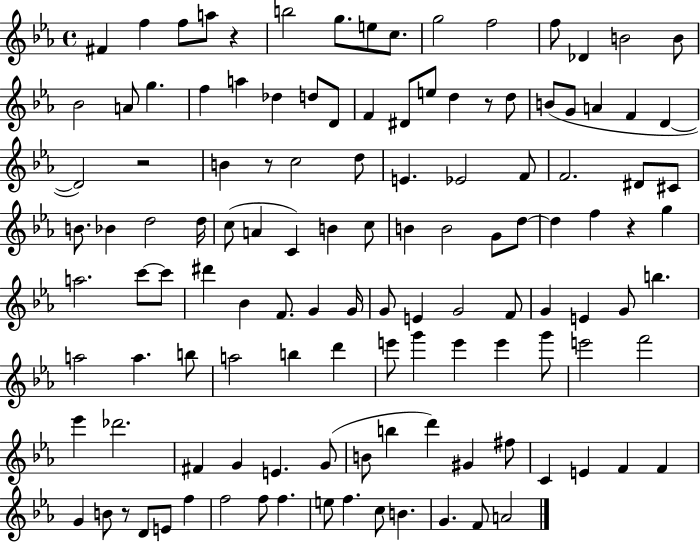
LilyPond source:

{
  \clef treble
  \time 4/4
  \defaultTimeSignature
  \key ees \major
  fis'4 f''4 f''8 a''8 r4 | b''2 g''8. e''8 c''8. | g''2 f''2 | f''8 des'4 b'2 b'8 | \break bes'2 a'8 g''4. | f''4 a''4 des''4 d''8 d'8 | f'4 dis'8 e''8 d''4 r8 d''8 | b'8( g'8 a'4 f'4 d'4~ | \break d'2) r2 | b'4 r8 c''2 d''8 | e'4. ees'2 f'8 | f'2. dis'8 cis'8 | \break b'8. bes'4 d''2 d''16 | c''8( a'4 c'4) b'4 c''8 | b'4 b'2 g'8 d''8~ | d''4 f''4 r4 g''4 | \break a''2. c'''8~ c'''8 | dis'''4 bes'4 f'8. g'4 g'16 | g'8 e'4 g'2 f'8 | g'4 e'4 g'8 b''4. | \break a''2 a''4. b''8 | a''2 b''4 d'''4 | e'''8 g'''4 e'''4 e'''4 g'''8 | e'''2 f'''2 | \break ees'''4 des'''2. | fis'4 g'4 e'4. g'8( | b'8 b''4 d'''4) gis'4 fis''8 | c'4 e'4 f'4 f'4 | \break g'4 b'8 r8 d'8 e'8 f''4 | f''2 f''8 f''4. | e''8 f''4. c''8 b'4. | g'4. f'8 a'2 | \break \bar "|."
}